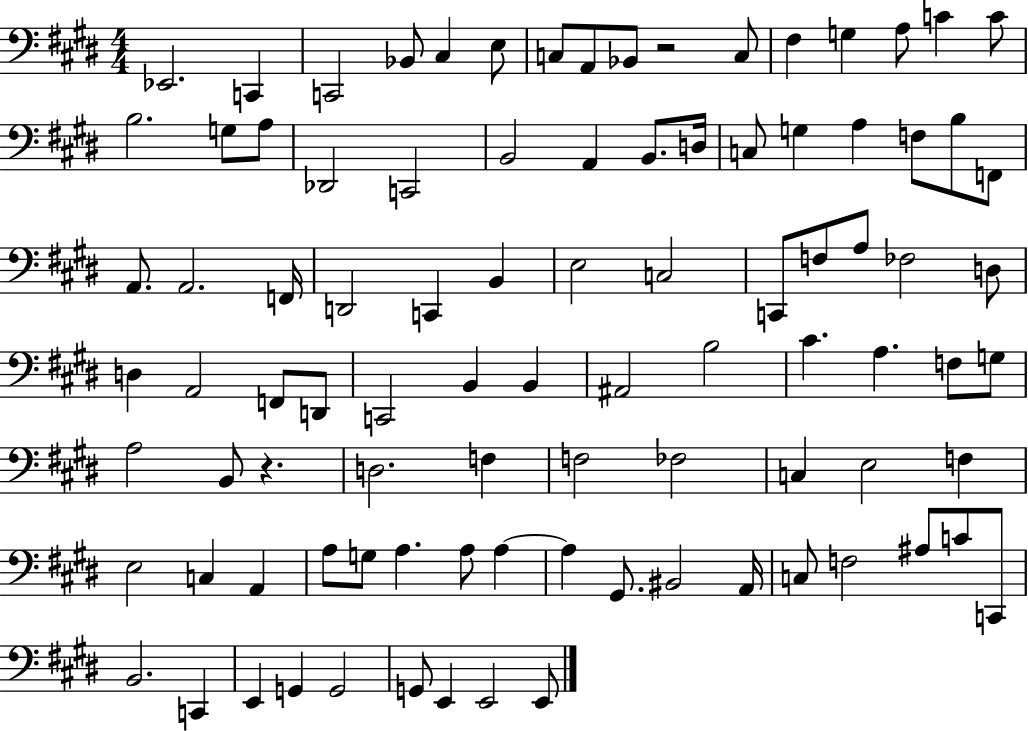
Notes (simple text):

Eb2/h. C2/q C2/h Bb2/e C#3/q E3/e C3/e A2/e Bb2/e R/h C3/e F#3/q G3/q A3/e C4/q C4/e B3/h. G3/e A3/e Db2/h C2/h B2/h A2/q B2/e. D3/s C3/e G3/q A3/q F3/e B3/e F2/e A2/e. A2/h. F2/s D2/h C2/q B2/q E3/h C3/h C2/e F3/e A3/e Fb3/h D3/e D3/q A2/h F2/e D2/e C2/h B2/q B2/q A#2/h B3/h C#4/q. A3/q. F3/e G3/e A3/h B2/e R/q. D3/h. F3/q F3/h Fb3/h C3/q E3/h F3/q E3/h C3/q A2/q A3/e G3/e A3/q. A3/e A3/q A3/q G#2/e. B#2/h A2/s C3/e F3/h A#3/e C4/e C2/e B2/h. C2/q E2/q G2/q G2/h G2/e E2/q E2/h E2/e